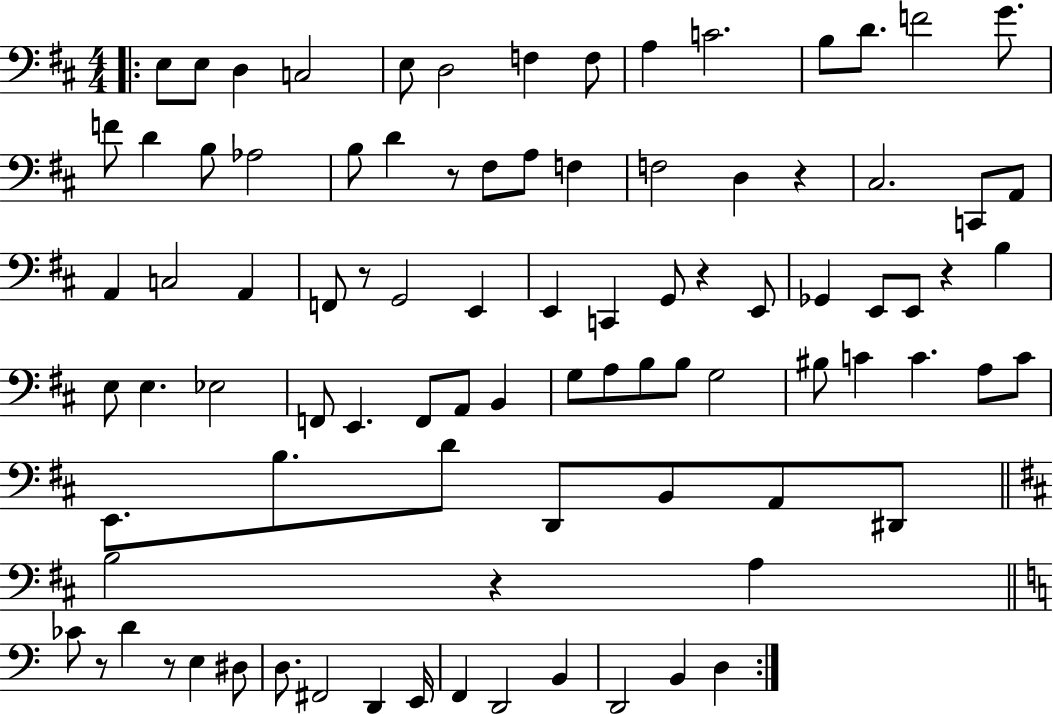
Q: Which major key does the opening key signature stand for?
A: D major